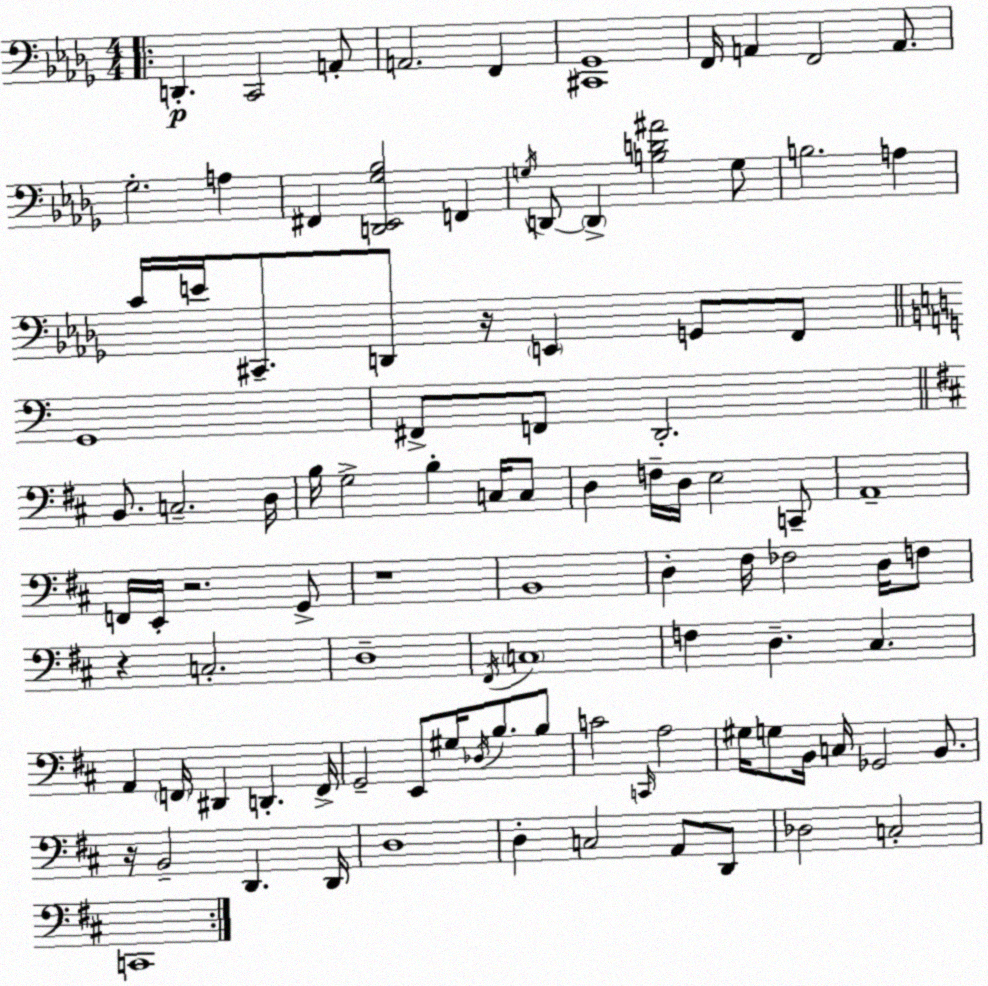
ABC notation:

X:1
T:
M:4/4
L:1/8
K:Bbm clef=bass
|: !p!.=D,,3 C,,4 .=A,, | =A,,6 F,,2 | [^C,,G,,]8 | F,,/2 =A,,2 F,,4 =A,,3/2 |
.G,6 =A,2 | ^F,,2 [=D,,E,,G,B,]4 =F,,2 | {/=G,/2} =D,,- !accent!=D,,2 [=B,=D^A]4 =G, | =B,6 =A,2 |
C/2 =E/2 !tenuto!^C,,3/2 =D,, z/2 =E,,2 =G,, F,, ||
K:C clef=bass
G,,8 | !accent!^F,, =F,, .D,,6 ||
K:D clef=bass
B,,3/2 !tenuto!=C,6 D,/2 | B,/2 !accent!G,4 .B,2 =C,/2 =C, | D,2 !tenuto!=F,/2 D,/2 E,4 !tenuto!=C,, | !tenuto!A,,8 |
=F,,/2 .E,,/2 z6 !accent!G,, | z8 | B,,8 | .D,2 F,/2 _F,4 D,/2 =F, |
z2 .=C,6 | !tenuto!D,8 | {/F,,/2} =C,8 | =F,2 !tenuto!D,3 C,3 |
A,,2 =F,,/2 ^D,,2 .=D,,3 !accent!=F,,/2 | !tenuto!G,,4 E,, ^G,/2 {/_D,/2} B,3/2 B, | =C4 {=C,,/2} A,4 | ^G,/2 =G, B,,/2 =C,/2 _G,,4 B,,3/2 |
z/2 !tenuto!B,,4 D,,3 D,,/2 | D,8 | .D,2 =C,4 A,, D,, | _D,4 .=C,4 |
=C,,8 :|